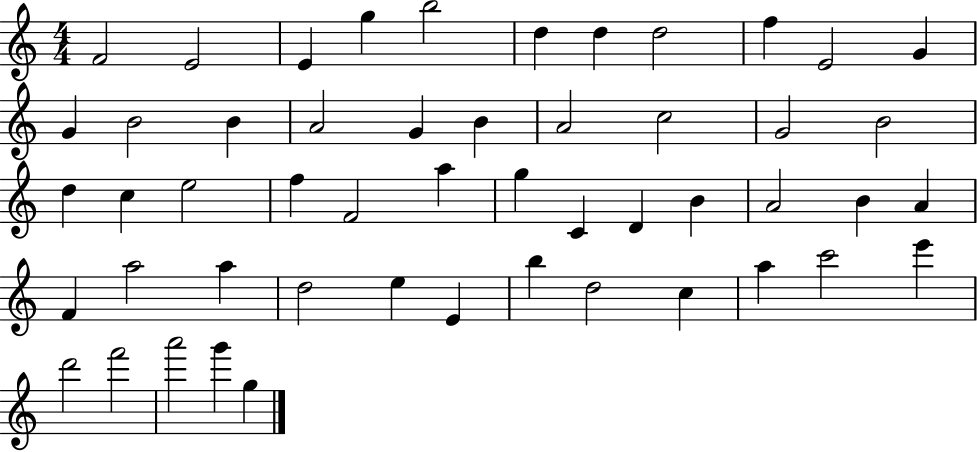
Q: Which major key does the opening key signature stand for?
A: C major